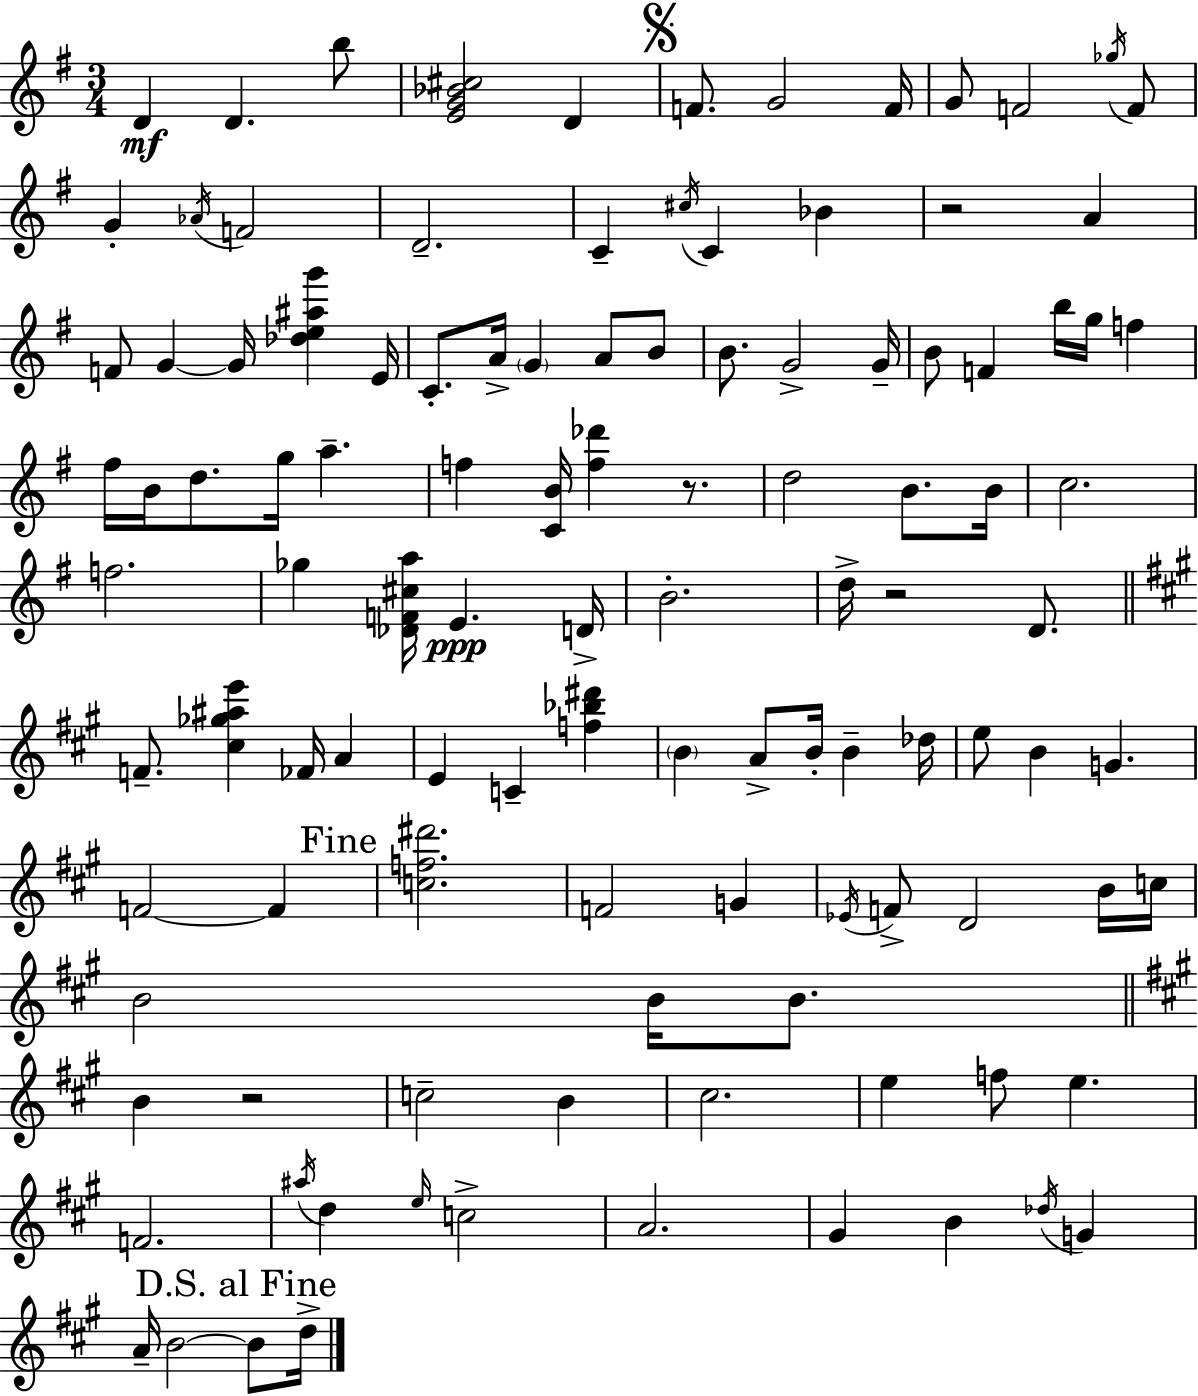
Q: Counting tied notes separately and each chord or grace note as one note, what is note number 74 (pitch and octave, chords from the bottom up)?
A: G4